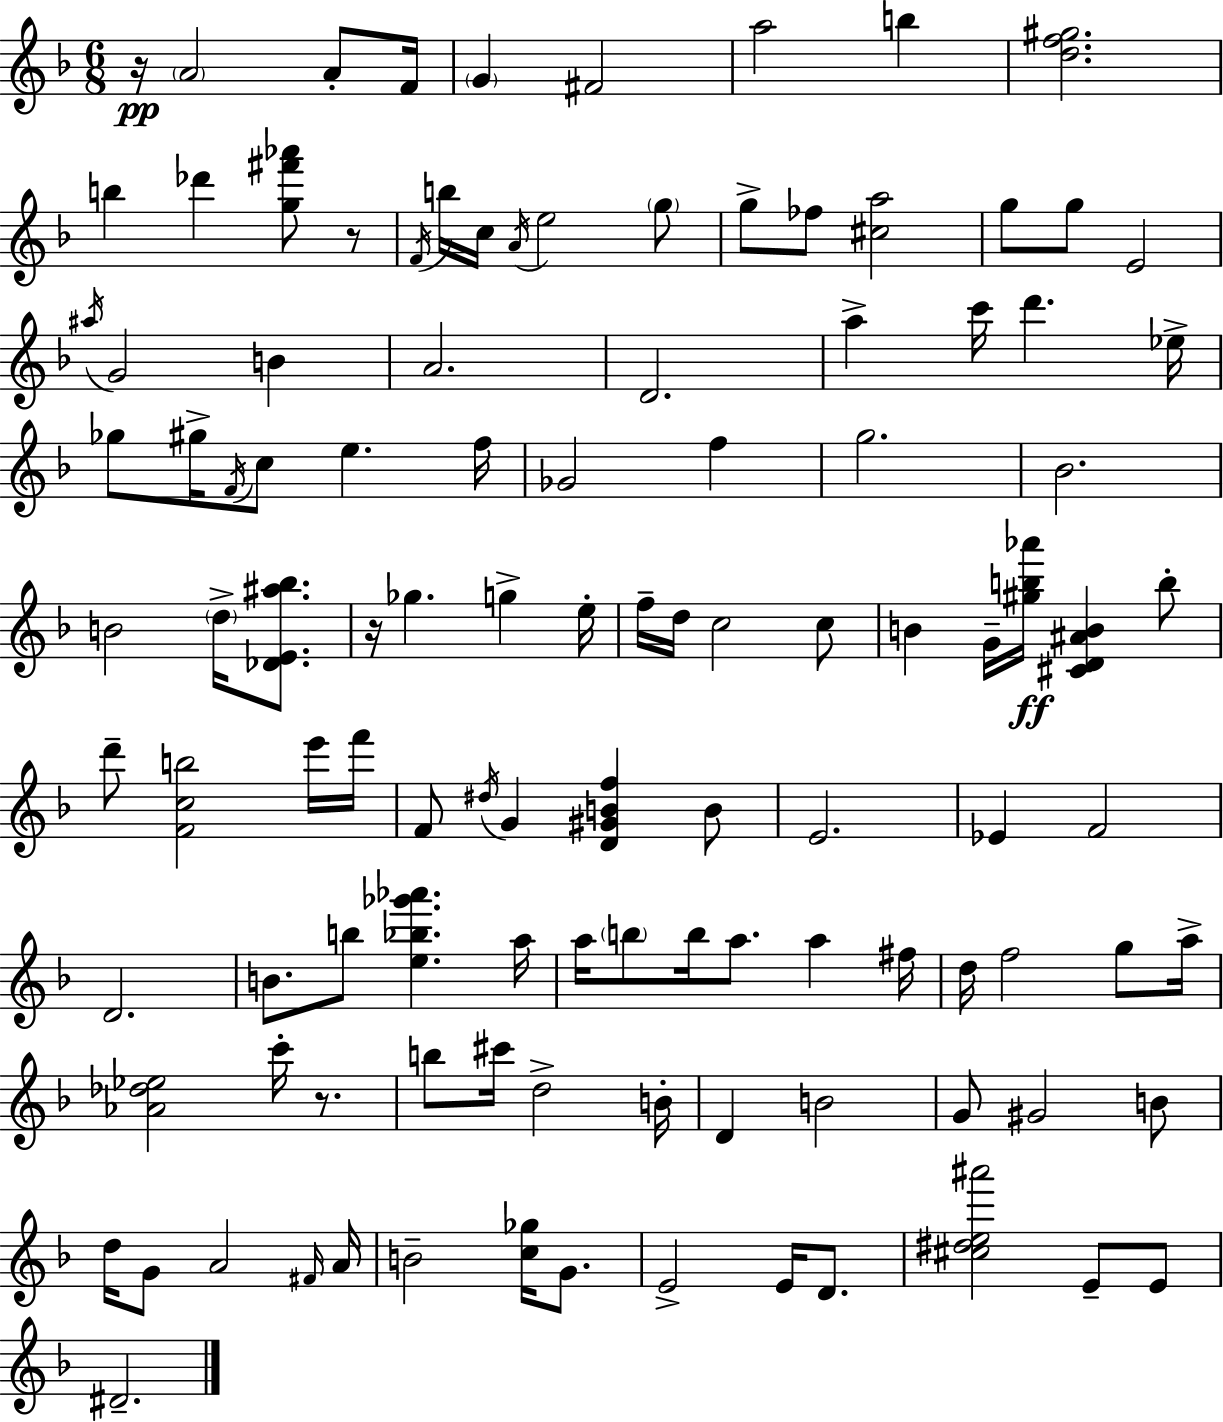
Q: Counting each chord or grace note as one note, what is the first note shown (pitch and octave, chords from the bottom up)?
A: A4